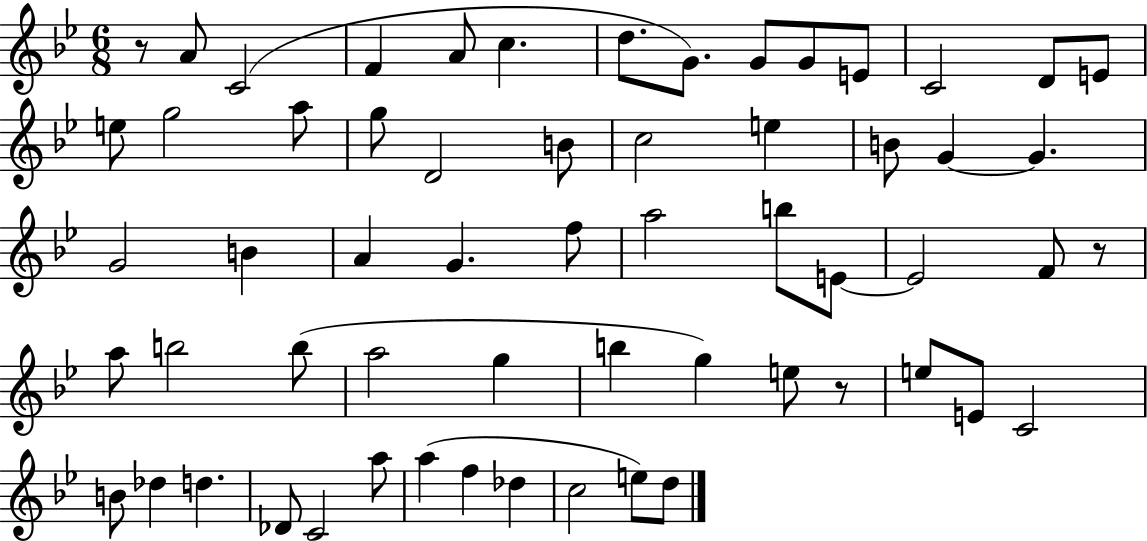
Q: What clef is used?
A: treble